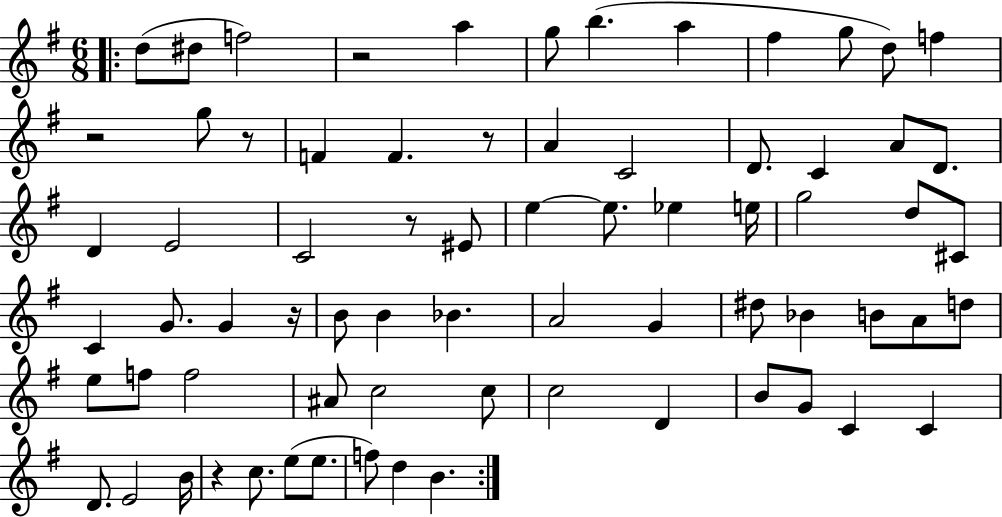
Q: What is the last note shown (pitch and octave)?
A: B4